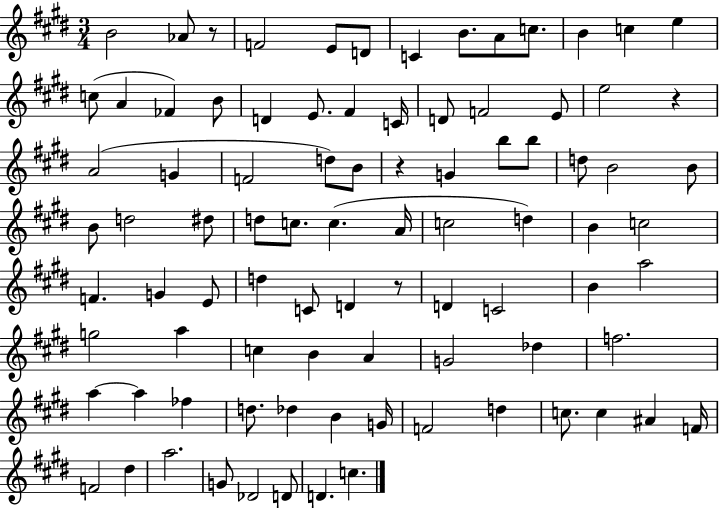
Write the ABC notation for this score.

X:1
T:
M:3/4
L:1/8
K:E
B4 _A z | =F4 E =D | =C2 B3/2 A =c3/2 | B2 =c2 e2 |
(=c A2 _F2) B | =D2 E3/2 F2 =C/2 | =D =F4 E | e4 z2 |
(A4 =G2 | =F4 =d) B | z2 =G2 b b | =d B4 B |
B =d4 ^d | =d =c3/2 (=c3 A/2 | =c4 =d2) | B2 =c4 |
=F3 =G2 E | =d2 =C =D2 z | =D2 =C4 | B2 a4 |
=g4 a2 | =c2 B2 A2 | =G4 _d2 | =f6 |
a2- a2 _f2 | =d3/2 _d2 B2 =G/2 | =F4 =d2 | =c3/2 =c2 ^A2 =F/2 |
=F4 d2 | a6 | =G _D4 =D | =D3 =c3 |]